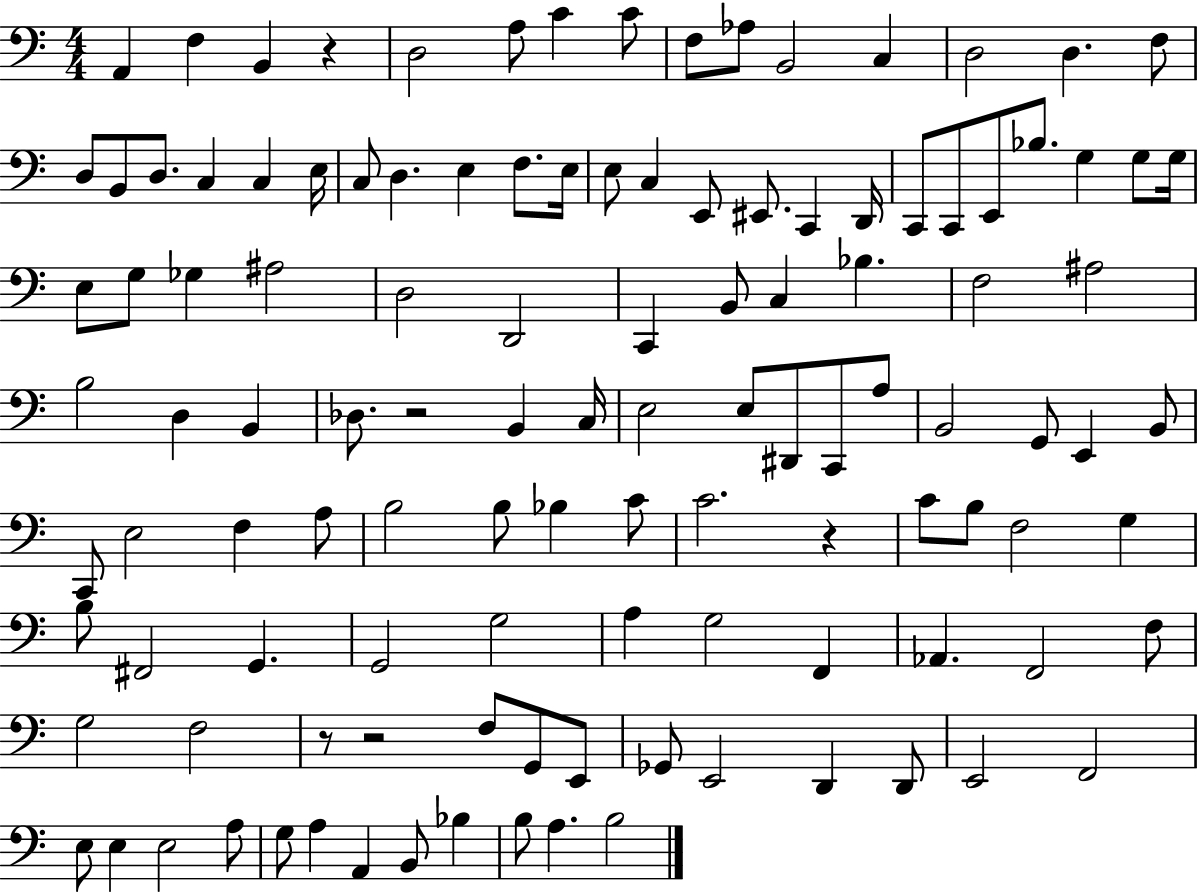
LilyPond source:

{
  \clef bass
  \numericTimeSignature
  \time 4/4
  \key c \major
  a,4 f4 b,4 r4 | d2 a8 c'4 c'8 | f8 aes8 b,2 c4 | d2 d4. f8 | \break d8 b,8 d8. c4 c4 e16 | c8 d4. e4 f8. e16 | e8 c4 e,8 eis,8. c,4 d,16 | c,8 c,8 e,8 bes8. g4 g8 g16 | \break e8 g8 ges4 ais2 | d2 d,2 | c,4 b,8 c4 bes4. | f2 ais2 | \break b2 d4 b,4 | des8. r2 b,4 c16 | e2 e8 dis,8 c,8 a8 | b,2 g,8 e,4 b,8 | \break c,8 e2 f4 a8 | b2 b8 bes4 c'8 | c'2. r4 | c'8 b8 f2 g4 | \break b8 fis,2 g,4. | g,2 g2 | a4 g2 f,4 | aes,4. f,2 f8 | \break g2 f2 | r8 r2 f8 g,8 e,8 | ges,8 e,2 d,4 d,8 | e,2 f,2 | \break e8 e4 e2 a8 | g8 a4 a,4 b,8 bes4 | b8 a4. b2 | \bar "|."
}